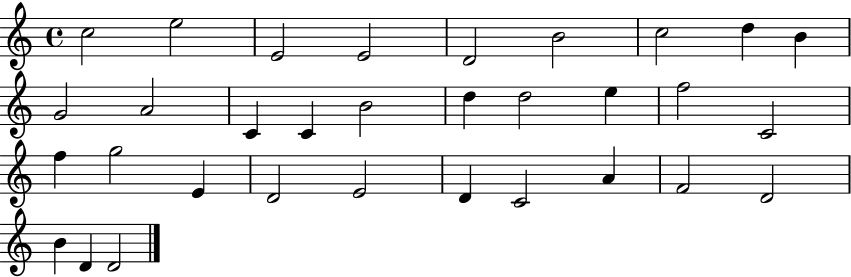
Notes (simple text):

C5/h E5/h E4/h E4/h D4/h B4/h C5/h D5/q B4/q G4/h A4/h C4/q C4/q B4/h D5/q D5/h E5/q F5/h C4/h F5/q G5/h E4/q D4/h E4/h D4/q C4/h A4/q F4/h D4/h B4/q D4/q D4/h